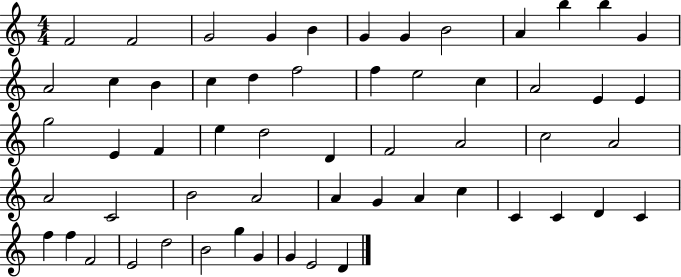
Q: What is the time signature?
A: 4/4